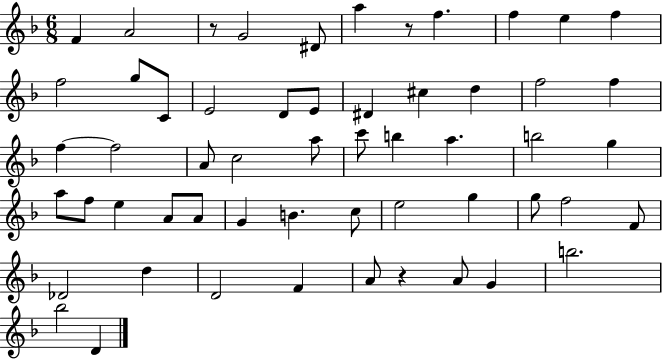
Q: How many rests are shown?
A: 3